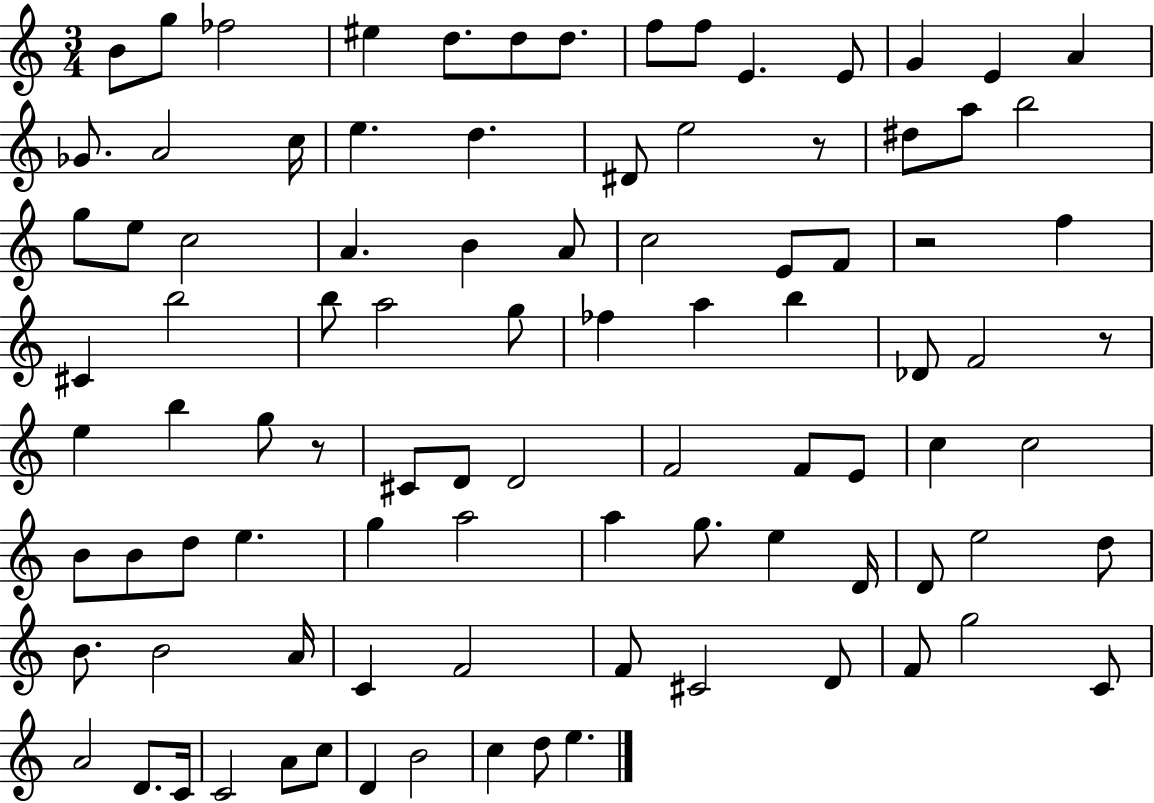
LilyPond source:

{
  \clef treble
  \numericTimeSignature
  \time 3/4
  \key c \major
  b'8 g''8 fes''2 | eis''4 d''8. d''8 d''8. | f''8 f''8 e'4. e'8 | g'4 e'4 a'4 | \break ges'8. a'2 c''16 | e''4. d''4. | dis'8 e''2 r8 | dis''8 a''8 b''2 | \break g''8 e''8 c''2 | a'4. b'4 a'8 | c''2 e'8 f'8 | r2 f''4 | \break cis'4 b''2 | b''8 a''2 g''8 | fes''4 a''4 b''4 | des'8 f'2 r8 | \break e''4 b''4 g''8 r8 | cis'8 d'8 d'2 | f'2 f'8 e'8 | c''4 c''2 | \break b'8 b'8 d''8 e''4. | g''4 a''2 | a''4 g''8. e''4 d'16 | d'8 e''2 d''8 | \break b'8. b'2 a'16 | c'4 f'2 | f'8 cis'2 d'8 | f'8 g''2 c'8 | \break a'2 d'8. c'16 | c'2 a'8 c''8 | d'4 b'2 | c''4 d''8 e''4. | \break \bar "|."
}